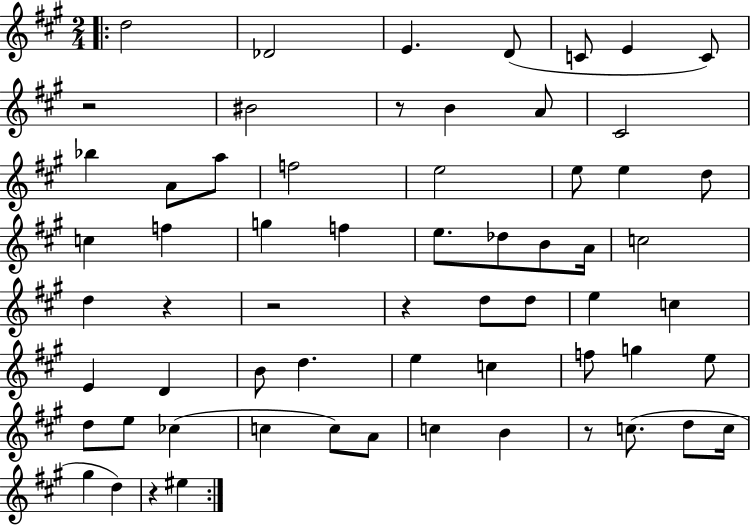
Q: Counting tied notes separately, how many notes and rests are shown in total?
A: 63